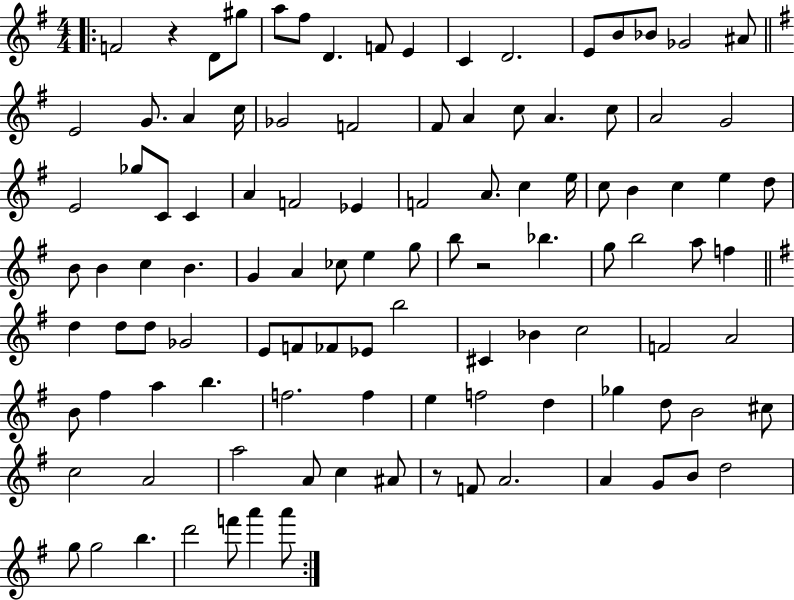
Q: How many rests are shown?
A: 3